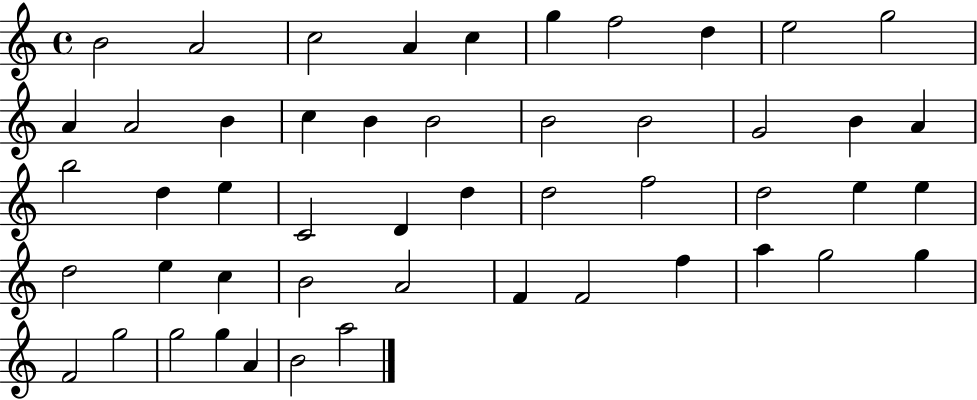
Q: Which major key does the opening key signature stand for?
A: C major